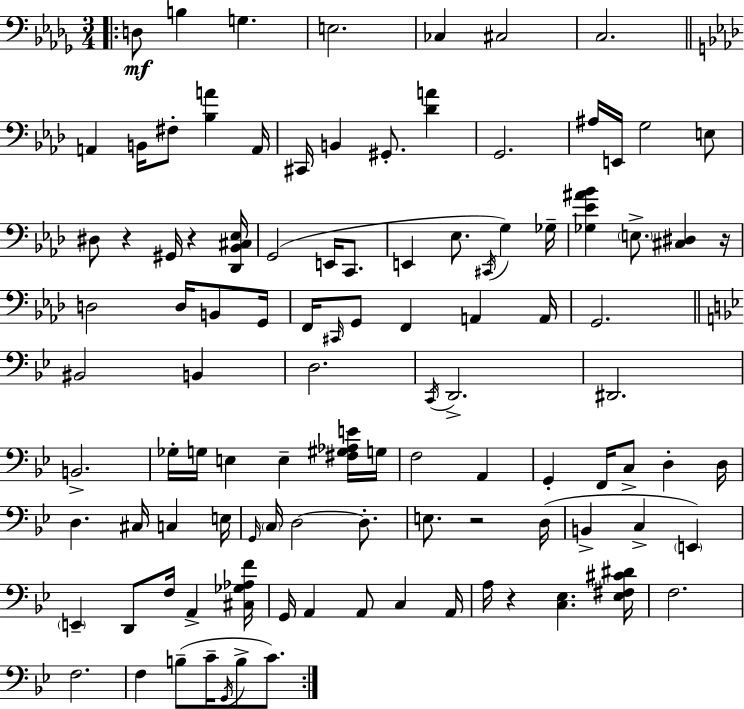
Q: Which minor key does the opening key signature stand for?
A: Bb minor